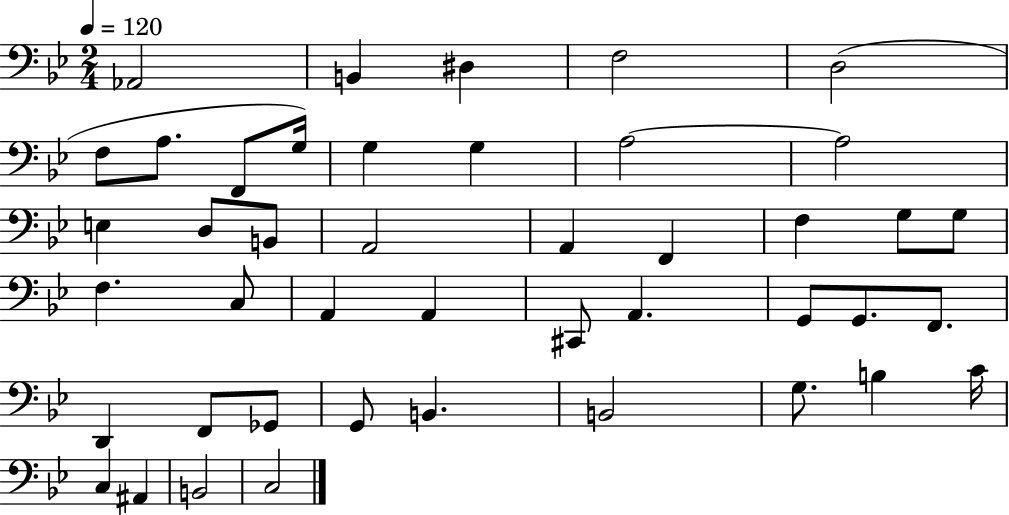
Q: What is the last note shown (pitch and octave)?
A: C3